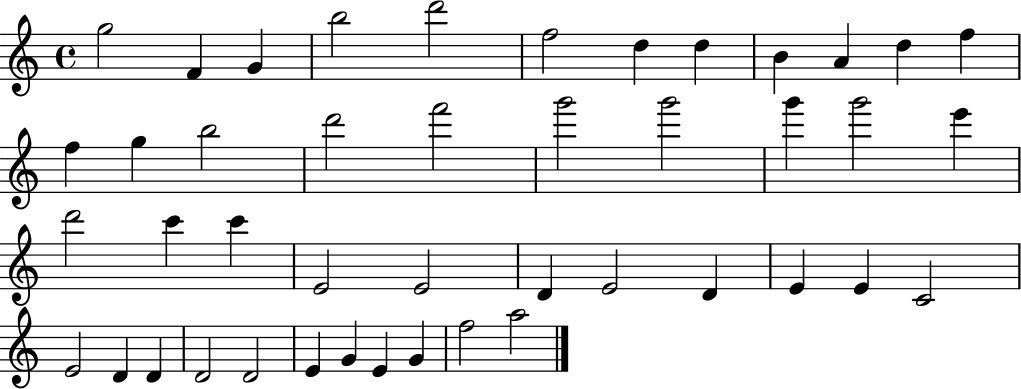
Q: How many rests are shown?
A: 0